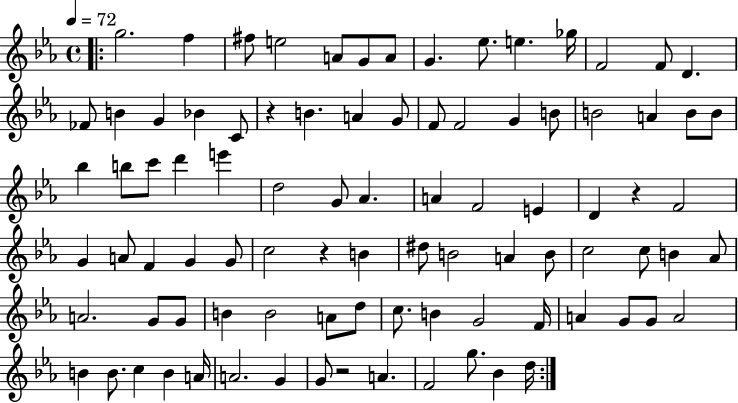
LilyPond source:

{
  \clef treble
  \time 4/4
  \defaultTimeSignature
  \key ees \major
  \tempo 4 = 72
  \repeat volta 2 { \bar ".|:" g''2. f''4 | fis''8 e''2 a'8 g'8 a'8 | g'4. ees''8. e''4. ges''16 | f'2 f'8 d'4. | \break fes'8 b'4 g'4 bes'4 c'8 | r4 b'4. a'4 g'8 | f'8 f'2 g'4 b'8 | b'2 a'4 b'8 b'8 | \break bes''4 b''8 c'''8 d'''4 e'''4 | d''2 g'8 aes'4. | a'4 f'2 e'4 | d'4 r4 f'2 | \break g'4 a'8 f'4 g'4 g'8 | c''2 r4 b'4 | dis''8 b'2 a'4 b'8 | c''2 c''8 b'4 aes'8 | \break a'2. g'8 g'8 | b'4 b'2 a'8 d''8 | c''8. b'4 g'2 f'16 | a'4 g'8 g'8 a'2 | \break b'4 b'8. c''4 b'4 a'16 | a'2. g'4 | g'8 r2 a'4. | f'2 g''8. bes'4 d''16 | \break }
}